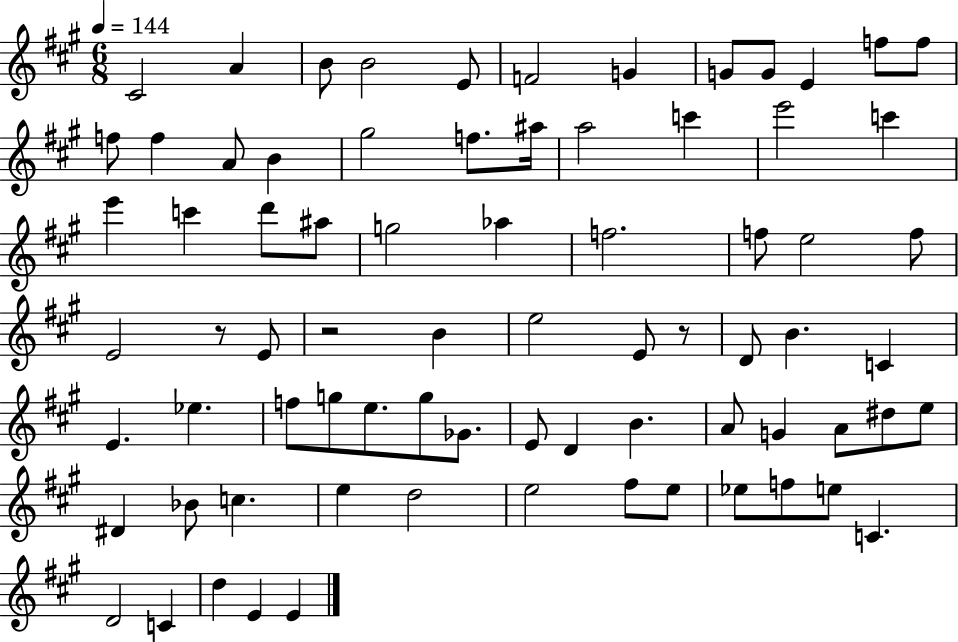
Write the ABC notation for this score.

X:1
T:
M:6/8
L:1/8
Q:1/4=144
K:A
C4 A2 | B B4 E | =F4 =G2 | =G =G E2 =f =f |
=f =f2 A B2 | g4 =f3/2 ^a/2 | a4 =c'2 | e'4 =c'2 |
e'2 =c'2 d' ^a | =g4 _a2 | =f6 | =f e4 =f |
E4 z E | z4 B2 | e4 E z | D B3 =C2 |
E3 _e3 | =f =g e3/2 =g _G3/2 | E D2 B3 | A =G2 A ^d e |
^D2 _B =c3 | e2 d4 | e4 f e | _e =f =e =C3 |
D4 =C2 | d2 E2 E2 |]